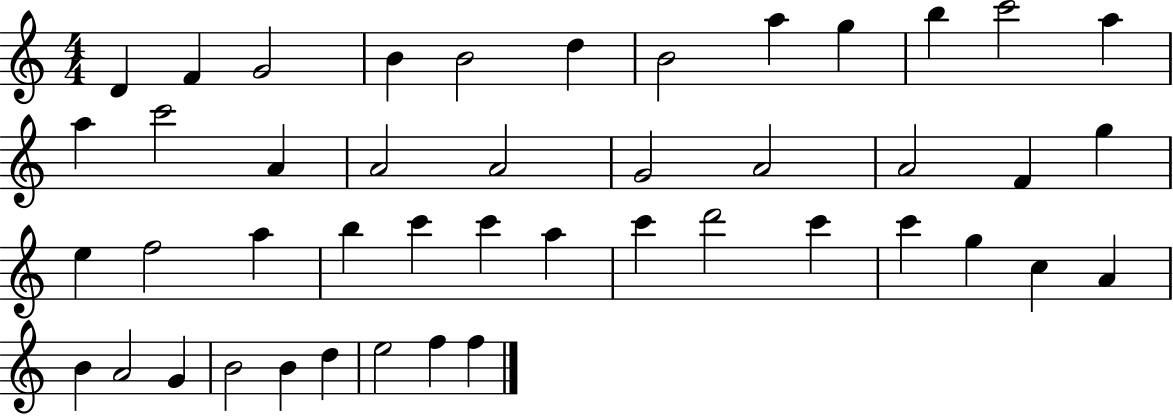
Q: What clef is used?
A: treble